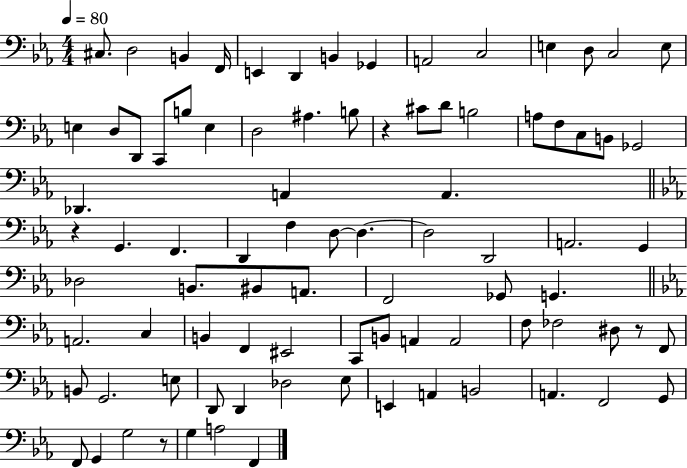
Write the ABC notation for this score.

X:1
T:
M:4/4
L:1/8
Q:1/4=80
K:Eb clef=bass
^C,3/2 D,4 =B,,2 F,,/2 | =E,,2 D,,2 =B,,2 _G,,2 | =A,,4 C,4 | =E,2 D, C,4 =E, |
=E,2 D, D,, C,, =B, =E,2 | D,4 ^A,3 =B, | z2 ^C D =B,4 | =A, F, C, =B,, _G,,4 |
_D,,3 =A,,2 =A,,3 ||
K:Eb clef=bass
z2 G,,3 F,,3 | D,,2 F,2 D,- D,3- | D,4 D,,4 | =A,,6 G,,2 |
_D,4 =B,,3/2 ^B,, =A,,3/2 | F,,4 _G,, =G,,3 ||
K:Eb clef=bass
=A,,6 C,2 | =B,,2 F,,2 ^E,,4 | C,, =B,, =A,,2 =A,,4 | F, _F,4 ^D, z =F,, |
=B,, G,,6 =E, | D,, D,,2 _D,4 E, | =E,,2 =A,,2 =B,,4 | =A,,3 F,,4 G,, |
F,, G,,2 G,4 z | G,2 =A,4 F,,2 |]